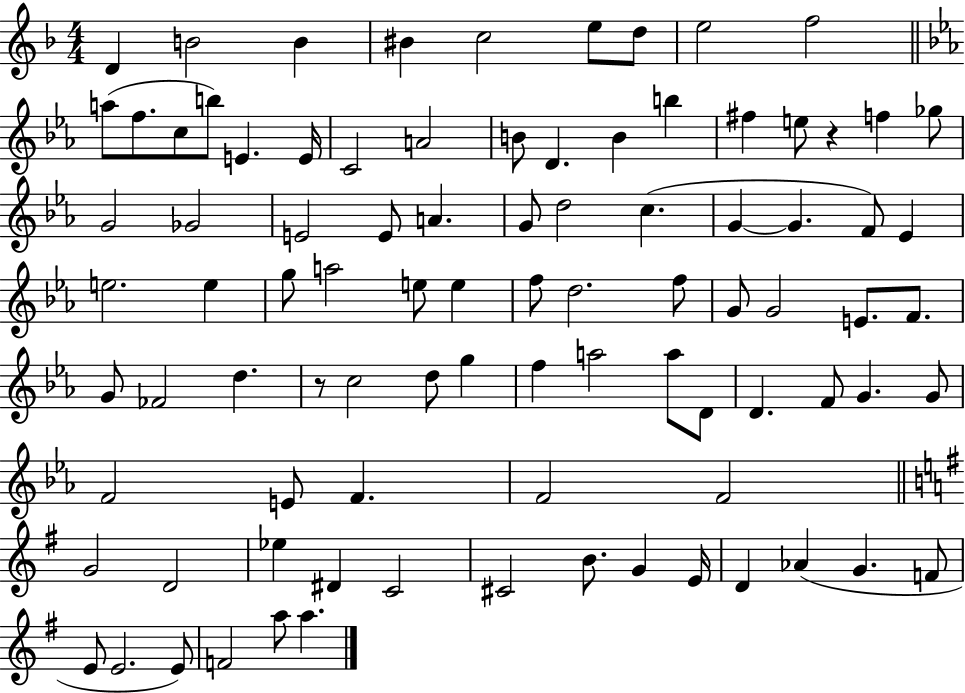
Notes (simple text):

D4/q B4/h B4/q B#4/q C5/h E5/e D5/e E5/h F5/h A5/e F5/e. C5/e B5/e E4/q. E4/s C4/h A4/h B4/e D4/q. B4/q B5/q F#5/q E5/e R/q F5/q Gb5/e G4/h Gb4/h E4/h E4/e A4/q. G4/e D5/h C5/q. G4/q G4/q. F4/e Eb4/q E5/h. E5/q G5/e A5/h E5/e E5/q F5/e D5/h. F5/e G4/e G4/h E4/e. F4/e. G4/e Fb4/h D5/q. R/e C5/h D5/e G5/q F5/q A5/h A5/e D4/e D4/q. F4/e G4/q. G4/e F4/h E4/e F4/q. F4/h F4/h G4/h D4/h Eb5/q D#4/q C4/h C#4/h B4/e. G4/q E4/s D4/q Ab4/q G4/q. F4/e E4/e E4/h. E4/e F4/h A5/e A5/q.